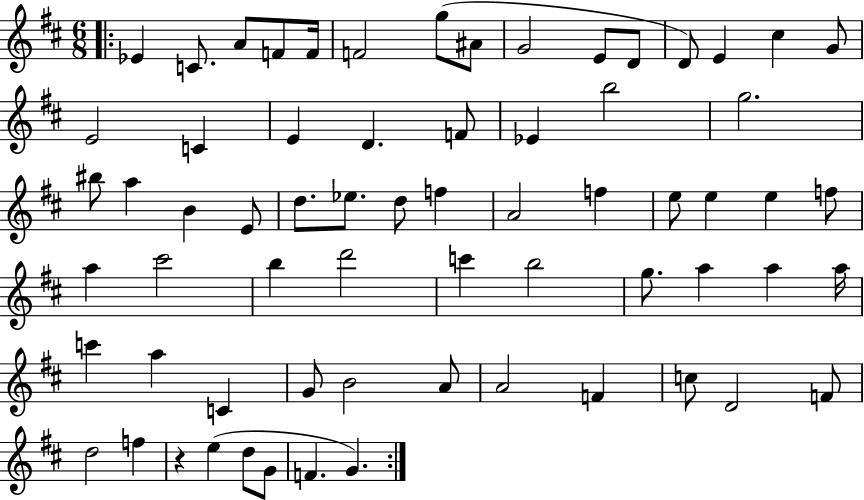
{
  \clef treble
  \numericTimeSignature
  \time 6/8
  \key d \major
  \repeat volta 2 { \bar ".|:" ees'4 c'8. a'8 f'8 f'16 | f'2 g''8( ais'8 | g'2 e'8 d'8 | d'8) e'4 cis''4 g'8 | \break e'2 c'4 | e'4 d'4. f'8 | ees'4 b''2 | g''2. | \break bis''8 a''4 b'4 e'8 | d''8. ees''8. d''8 f''4 | a'2 f''4 | e''8 e''4 e''4 f''8 | \break a''4 cis'''2 | b''4 d'''2 | c'''4 b''2 | g''8. a''4 a''4 a''16 | \break c'''4 a''4 c'4 | g'8 b'2 a'8 | a'2 f'4 | c''8 d'2 f'8 | \break d''2 f''4 | r4 e''4( d''8 g'8 | f'4. g'4.) | }
}